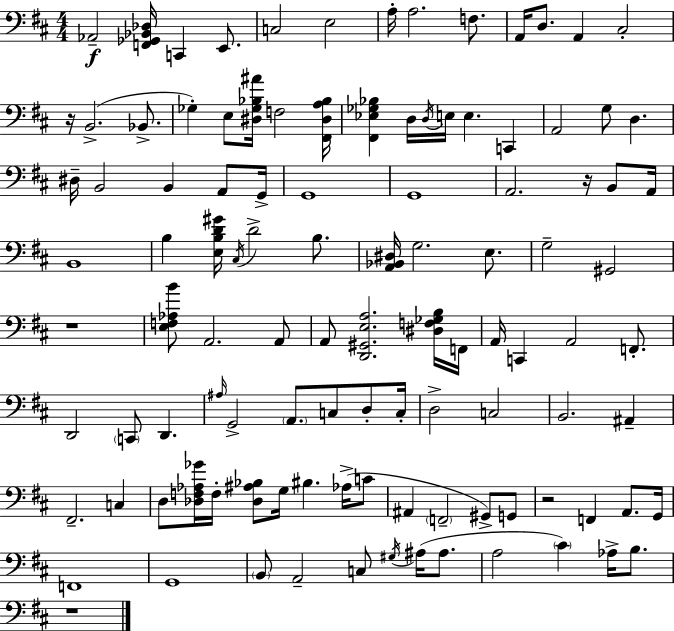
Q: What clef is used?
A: bass